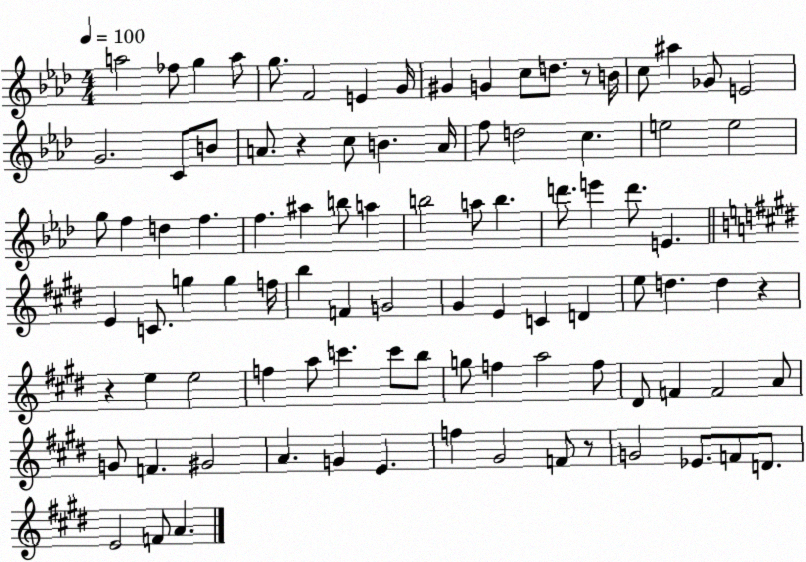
X:1
T:
M:4/4
L:1/8
Q:1/4=100
K:Ab
=a4 _f g2 =a | g3/2 F4 =E2 G/2 | ^G2 =G2 c =d3/2 z =B/2 | c ^a2 _G =E4 |
G6 C =B | =A3/2 z2 c =B3 =A/2 | f =d4 c3 | =e4 =e4 |
g f2 =d2 f3 | f3 ^a2 =b =a2 | =b4 =a =b3 | =d'3/2 =e'2 =d'3/2 =E3 ||
K:E
E2 =C3/2 =g2 =g2 =f/2 | b2 =F2 =G4 | G2 E2 =C2 =D2 | e =d3 =d2 z2 |
z2 e2 e4 | =f2 a =c'3 =c' b | =g =f2 a4 =f | D =F2 =F4 A |
=G =F3 ^G4 | A3 =G2 E3 | =f2 G4 =F z | =G4 _E3/2 =F =D3/2 |
E4 =F A3 |]